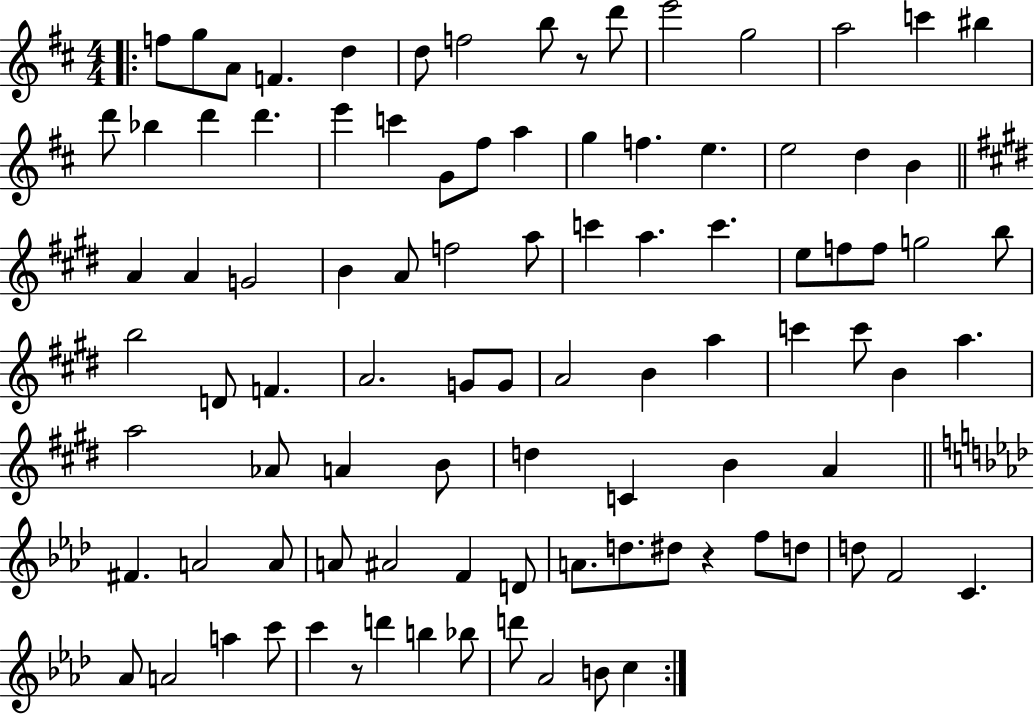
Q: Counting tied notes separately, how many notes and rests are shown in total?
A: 95